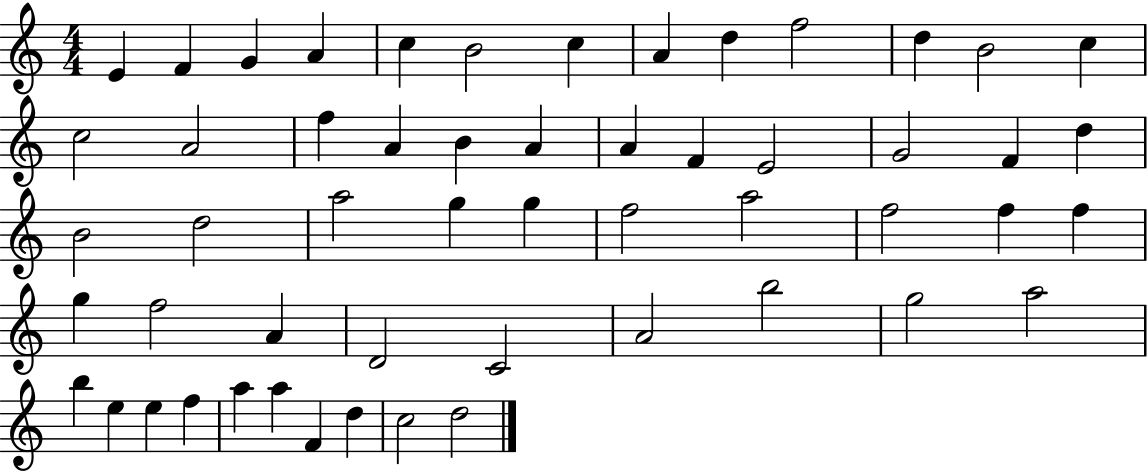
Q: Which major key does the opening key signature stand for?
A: C major